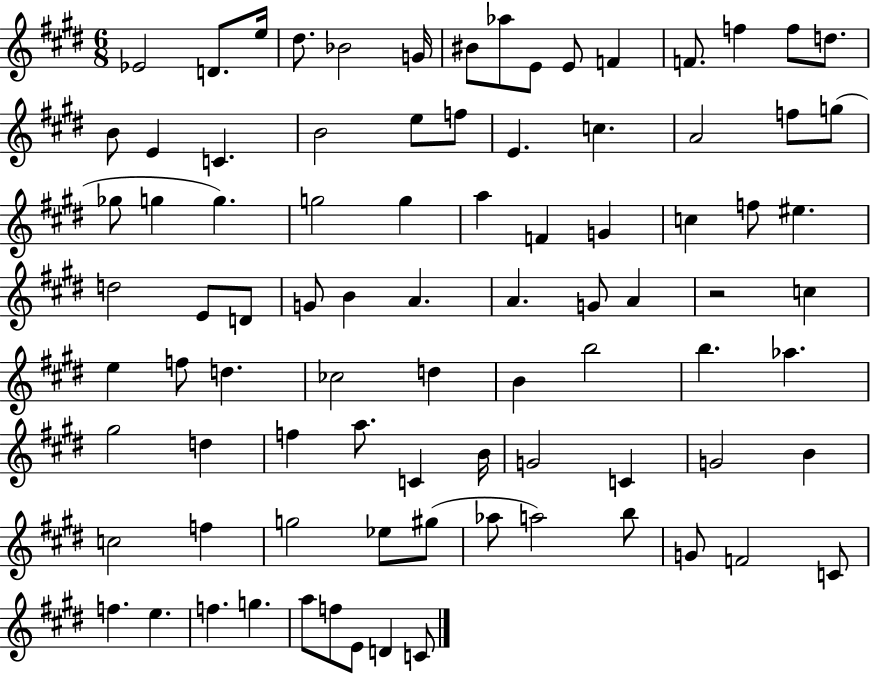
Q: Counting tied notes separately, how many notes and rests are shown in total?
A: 87